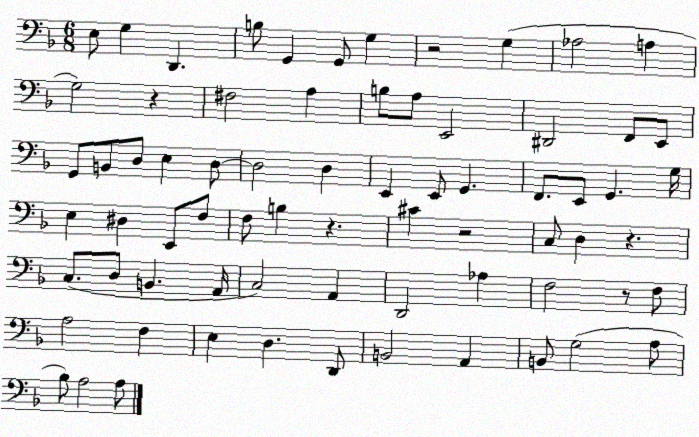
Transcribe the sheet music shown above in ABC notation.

X:1
T:
M:6/8
L:1/8
K:F clef=bass
E, G,2 D,,3 | =B, G,,2 G,, G,2 | z4 (G,2 | _A,4 =A,2 |
G,4) z2 | ^F,4 A,2 | =B, A, E,,4 | ^D,,4 F,, E,, |
G,, =B,, D, E,2 D,- | D,4 D,2 | E,,2 E,, G,,3 | F,,3/2 E,, G,,3 G,/2 |
E,2 ^D,2 E,, F, | F, =B,2 z3 | ^C2 z4 | C, D,2 z3 |
(C,3/2 D, =B,,3 A,,/2 | C,4) A,,2 | D,,4 _A,2 | F,4 z F, |
A,4 F,2 | E,2 D,3 D,, | =B,,4 A,,2 | =B,, (G,4 A, |
B,) A,4 A, |]